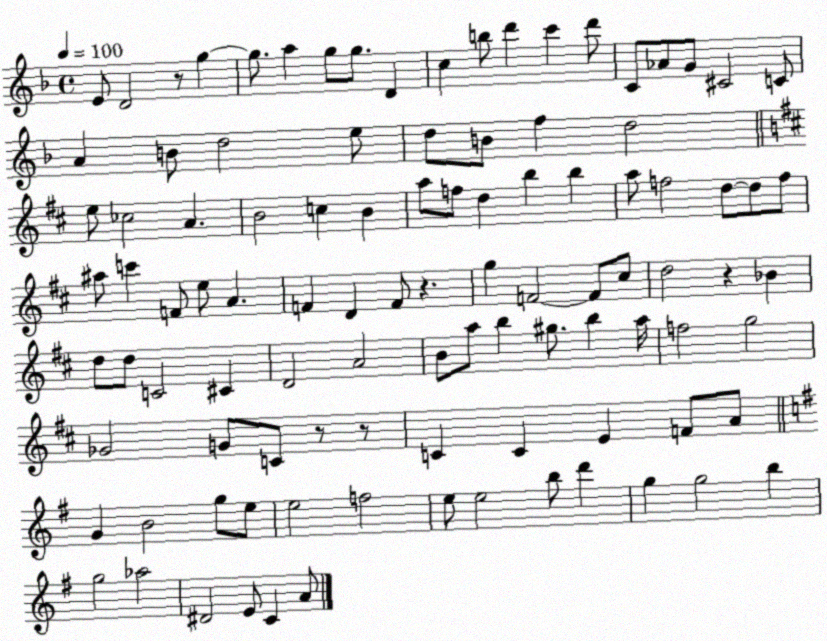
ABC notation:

X:1
T:
M:C
L:1/8
Q:1/4=100
K:F
E D4 z g2- | g3/2 a2 g g3/2 D2 | c2 =b d'2 c'2 d' | C _A G ^C4 =C |
A2 =B d4 e | d =B f2 d4 ||
K:D
e _c4 A3 | B4 =c2 B2 | a =f d2 b2 b2 | a =f4 d- d =f |
^a =c'2 =F e =A3 | =F2 D2 =F z3 | g2 =F4- =F c | d4 z2 _B2 |
d d =C4 ^C2 | D4 A4 | B a b2 ^g3/2 b2 a/2 | =f4 g4 |
_G4 =G =C z z | =C2 =C2 E2 =F A ||
K:Em
G2 B4 g e | e4 =f4 | e e4 b d'2 | g2 g4 b2 |
g4 _a4 | ^D4 E C2 A |]